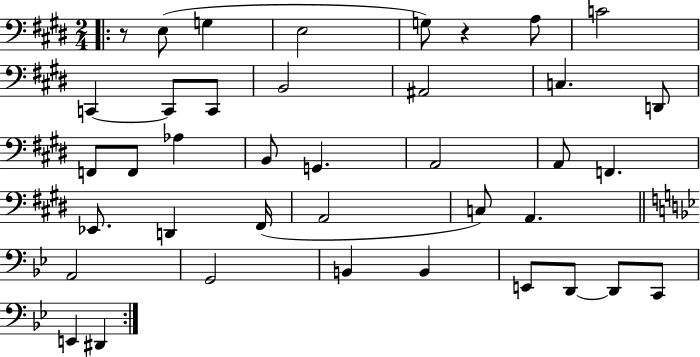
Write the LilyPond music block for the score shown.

{
  \clef bass
  \numericTimeSignature
  \time 2/4
  \key e \major
  \repeat volta 2 { \bar ".|:" r8 e8( g4 | e2 | g8) r4 a8 | c'2 | \break c,4~ c,8 c,8 | b,2 | ais,2 | c4. d,8 | \break f,8 f,8 aes4 | b,8 g,4. | a,2 | a,8 f,4. | \break ees,8. d,4 fis,16( | a,2 | c8) a,4. | \bar "||" \break \key bes \major a,2 | g,2 | b,4 b,4 | e,8 d,8~ d,8 c,8 | \break e,4 dis,4 | }
}